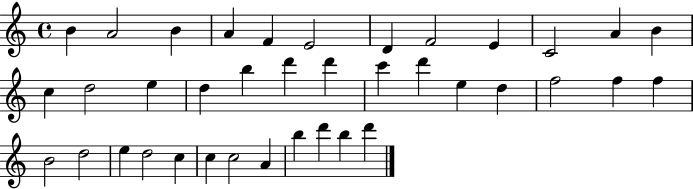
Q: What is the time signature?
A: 4/4